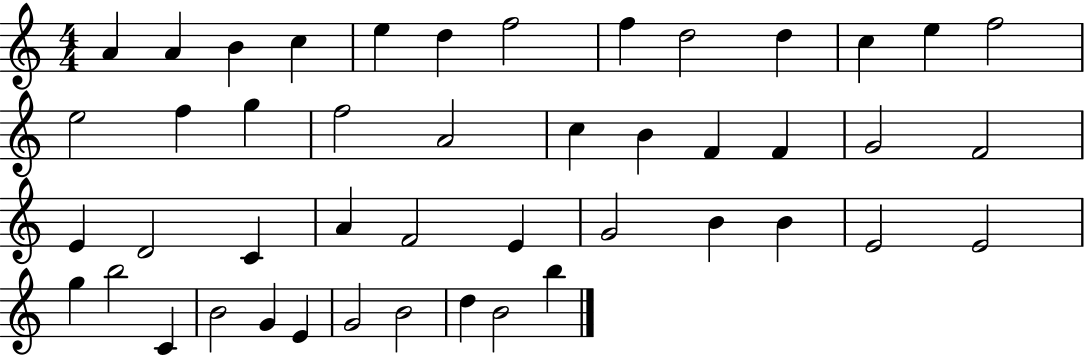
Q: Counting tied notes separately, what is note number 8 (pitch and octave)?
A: F5